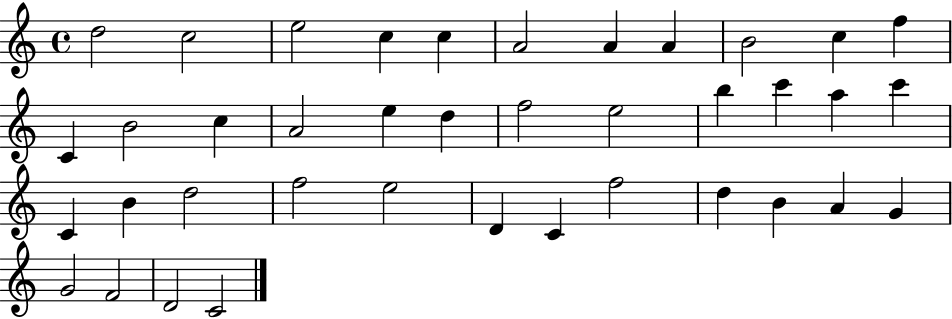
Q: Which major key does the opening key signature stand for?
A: C major